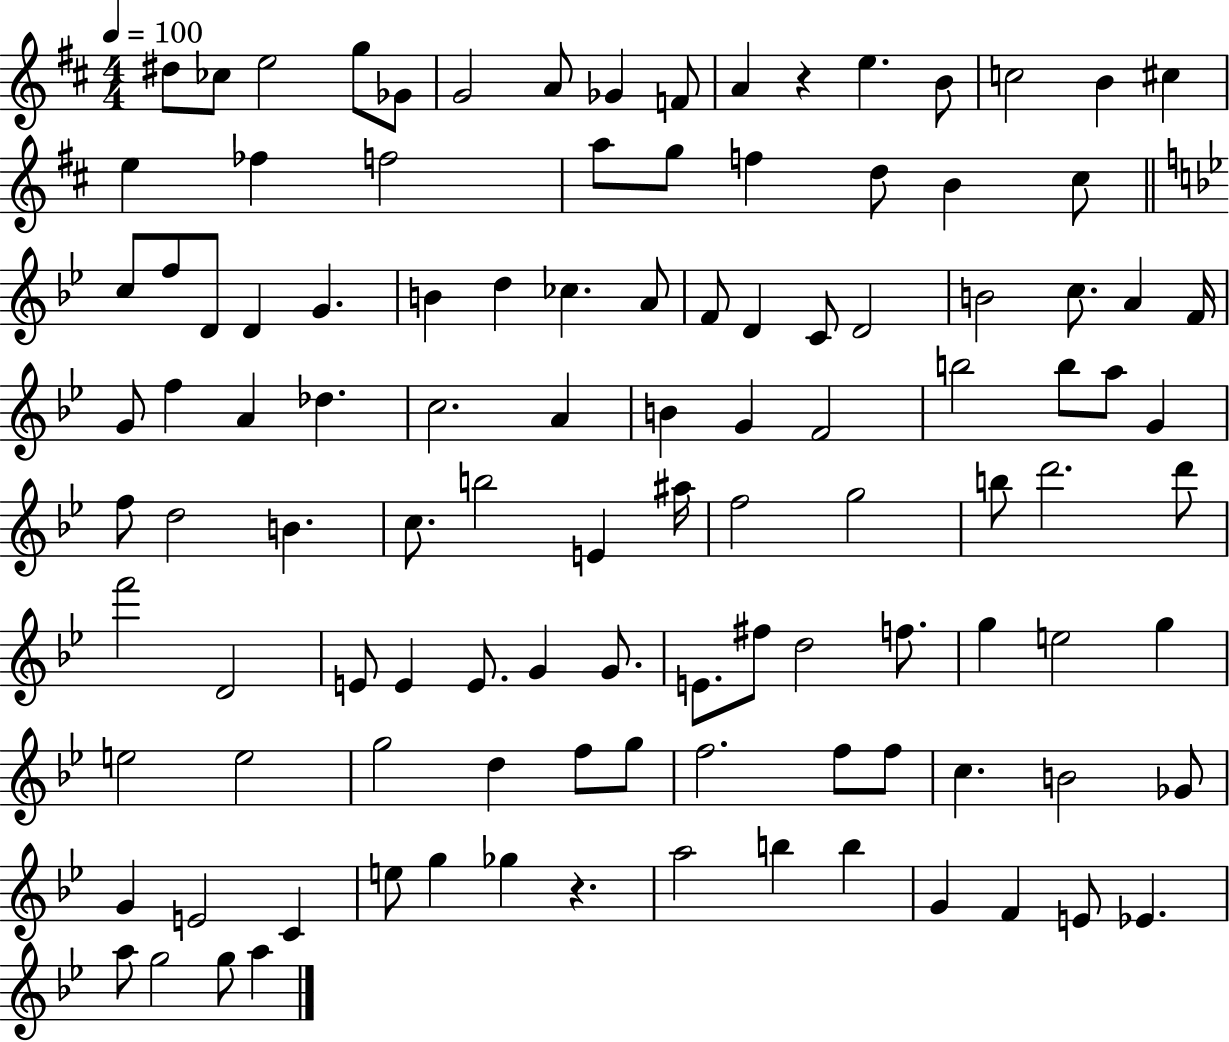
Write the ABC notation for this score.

X:1
T:
M:4/4
L:1/8
Q:1/4=100
K:D
^d _c e4 g _G | G4 A _G2 =F | A2 z2 e3 B | =c4 B2 ^c2 |
e2 _f2 =f4 | a g =f2 d B2 c ||
K:Bb
c f D D2 G3 | =B2 d2 _c3 A | F D2 C D4 | =B4 c3/2 A2 F/2 |
G f2 A2 _d3 | c6 A2 | =B2 G2 F4 | =b4 =b a G2 |
f d4 =B3 | c3/2 =b4 =E2 ^a/2 | f4 g4 | =b d'6 d' |
f'4 D4 | =E =E2 =E3/2 G2 G3/2 | =E3/2 ^f d4 =f3/2 | g2 =e4 g2 |
=e4 =e4 | g4 d2 f g | f6 f f | c3 =B4 _G |
G2 =E4 C2 | =e g2 _g2 z3 | a4 =b2 =b2 | G2 F2 =E _E3 |
a g4 g a2 |]